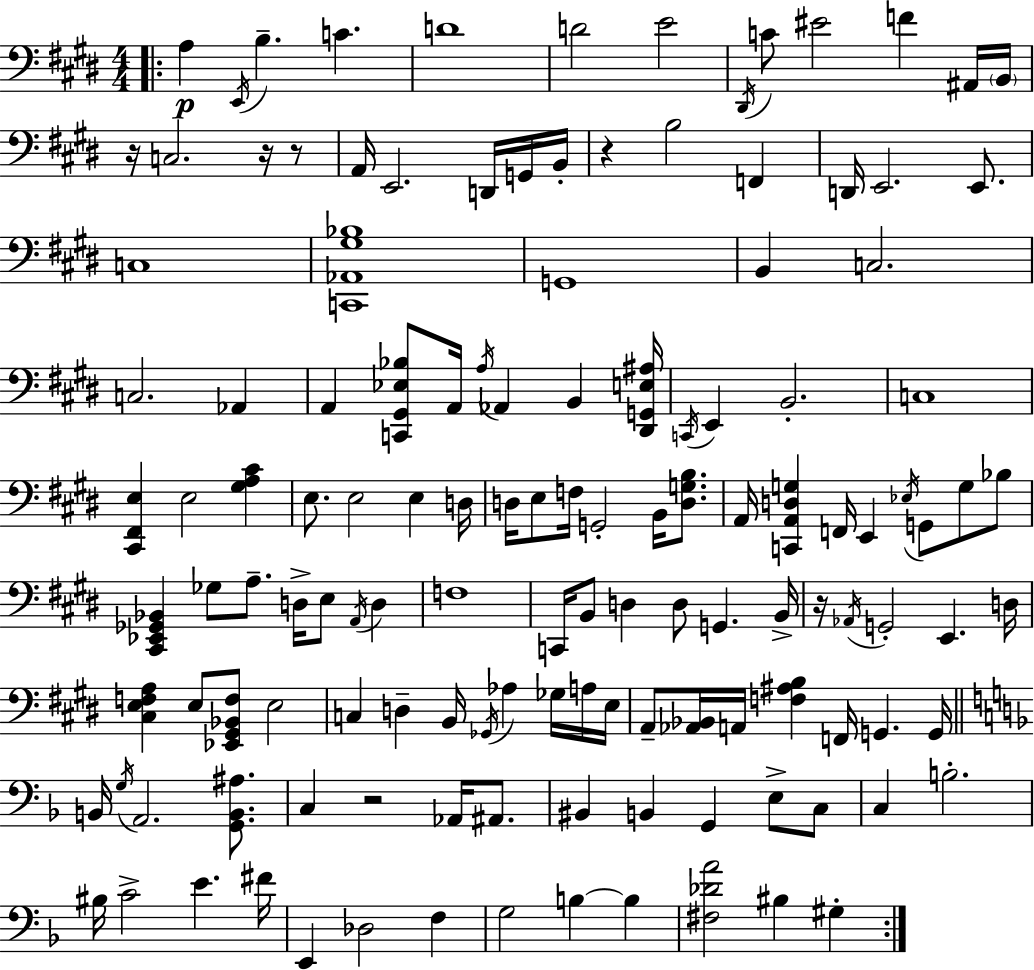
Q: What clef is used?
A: bass